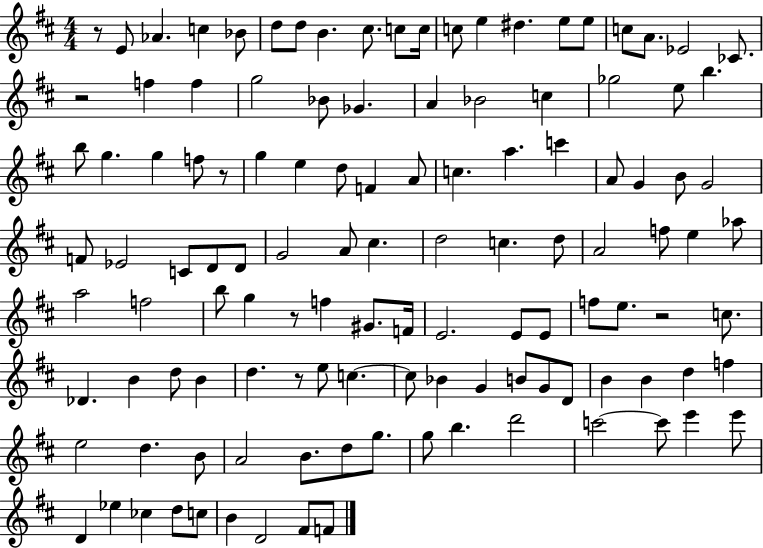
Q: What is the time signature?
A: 4/4